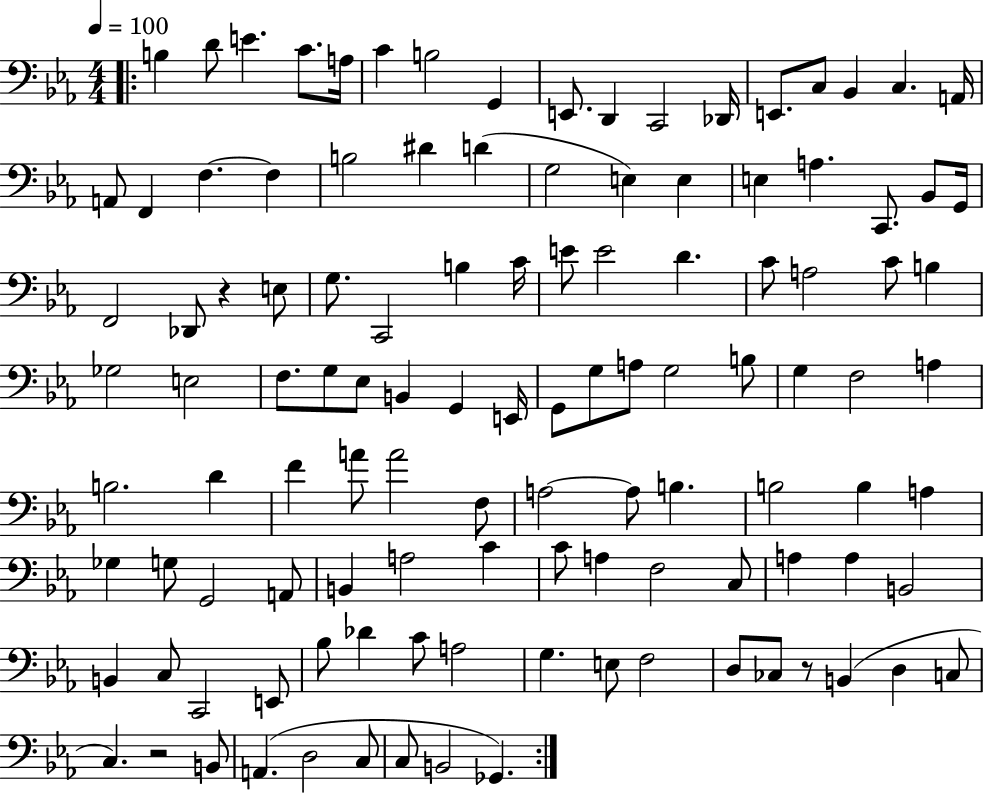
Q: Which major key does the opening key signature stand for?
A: Eb major